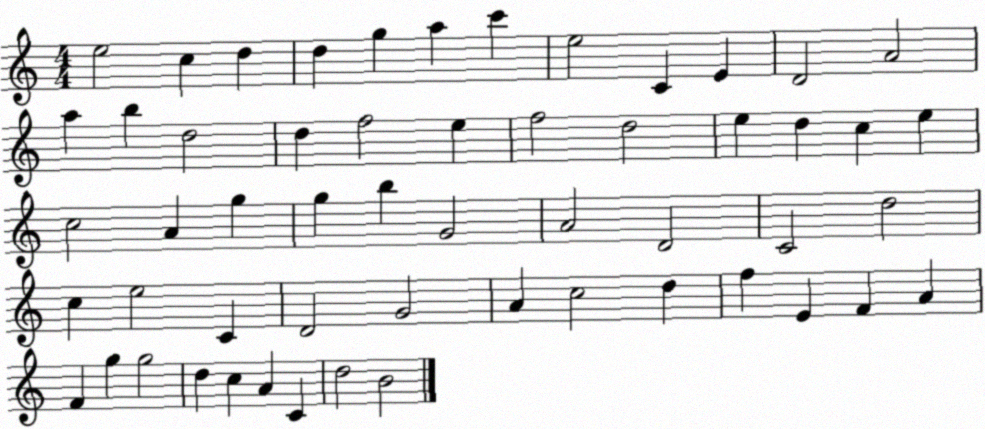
X:1
T:
M:4/4
L:1/8
K:C
e4 c2 d2 | d2 g2 a2 c'2 | e4 C2 E2 | D4 A4 |
a2 b2 d4 | d2 f4 e2 | f4 d4 | e2 d2 c2 e2 |
c4 A2 g2 | g2 b2 G4 | A4 D4 | C4 d4 |
c2 e4 C2 | D4 G4 | A2 c4 d2 | f2 E2 F2 A2 |
F2 g2 g4 | d2 c2 A2 C2 | d4 B4 |]